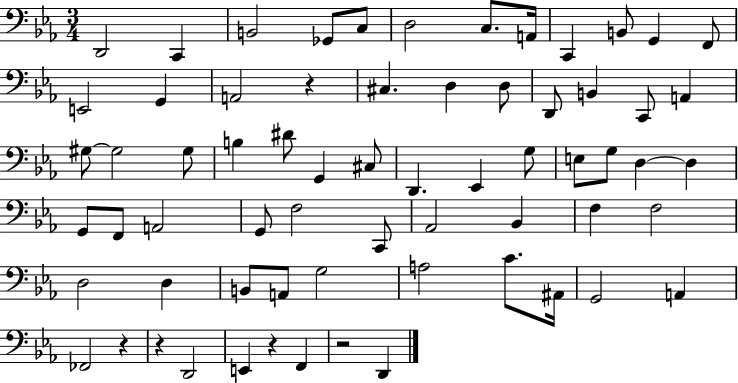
D2/h C2/q B2/h Gb2/e C3/e D3/h C3/e. A2/s C2/q B2/e G2/q F2/e E2/h G2/q A2/h R/q C#3/q. D3/q D3/e D2/e B2/q C2/e A2/q G#3/e G#3/h G#3/e B3/q D#4/e G2/q C#3/e D2/q. Eb2/q G3/e E3/e G3/e D3/q D3/q G2/e F2/e A2/h G2/e F3/h C2/e Ab2/h Bb2/q F3/q F3/h D3/h D3/q B2/e A2/e G3/h A3/h C4/e. A#2/s G2/h A2/q Fb2/h R/q R/q D2/h E2/q R/q F2/q R/h D2/q